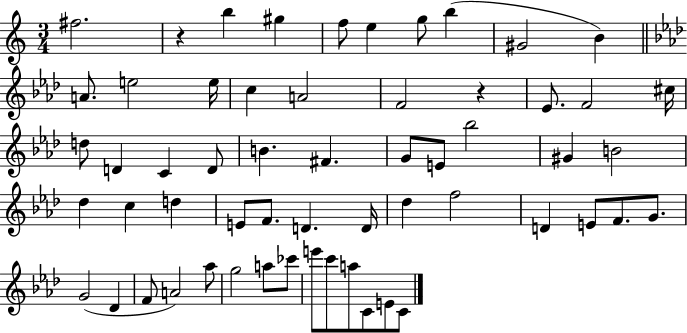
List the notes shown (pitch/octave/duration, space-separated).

F#5/h. R/q B5/q G#5/q F5/e E5/q G5/e B5/q G#4/h B4/q A4/e. E5/h E5/s C5/q A4/h F4/h R/q Eb4/e. F4/h C#5/s D5/e D4/q C4/q D4/e B4/q. F#4/q. G4/e E4/e Bb5/h G#4/q B4/h Db5/q C5/q D5/q E4/e F4/e. D4/q. D4/s Db5/q F5/h D4/q E4/e F4/e. G4/e. G4/h Db4/q F4/e A4/h Ab5/e G5/h A5/e Cb6/e E6/e C6/e A5/e C4/e E4/e C4/e